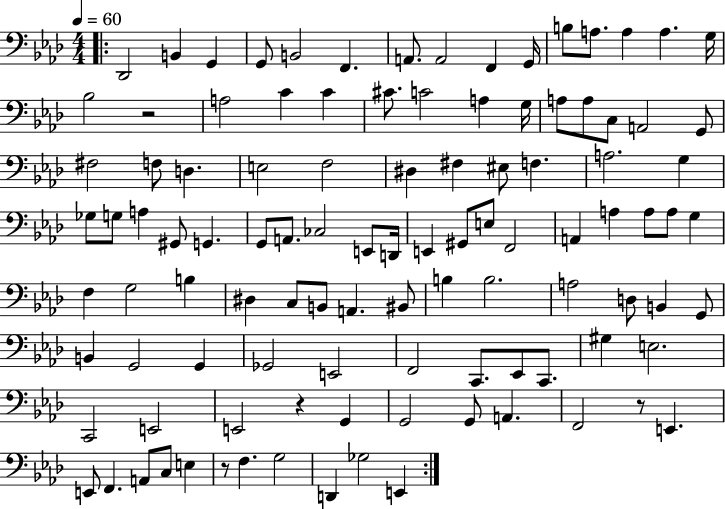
{
  \clef bass
  \numericTimeSignature
  \time 4/4
  \key aes \major
  \tempo 4 = 60
  \repeat volta 2 { \bar ".|:" des,2 b,4 g,4 | g,8 b,2 f,4. | a,8. a,2 f,4 g,16 | b8 a8. a4 a4. g16 | \break bes2 r2 | a2 c'4 c'4 | cis'8. c'2 a4 g16 | a8 a8 c8 a,2 g,8 | \break fis2 f8 d4. | e2 f2 | dis4 fis4 eis8 f4. | a2. g4 | \break ges8 g8 a4 gis,8 g,4. | g,8 a,8. ces2 e,8 d,16 | e,4 gis,8 e8 f,2 | a,4 a4 a8 a8 g4 | \break f4 g2 b4 | dis4 c8 b,8 a,4. bis,8 | b4 b2. | a2 d8 b,4 g,8 | \break b,4 g,2 g,4 | ges,2 e,2 | f,2 c,8. ees,8 c,8. | gis4 e2. | \break c,2 e,2 | e,2 r4 g,4 | g,2 g,8 a,4. | f,2 r8 e,4. | \break e,8 f,4. a,8 c8 e4 | r8 f4. g2 | d,4 ges2 e,4 | }
}